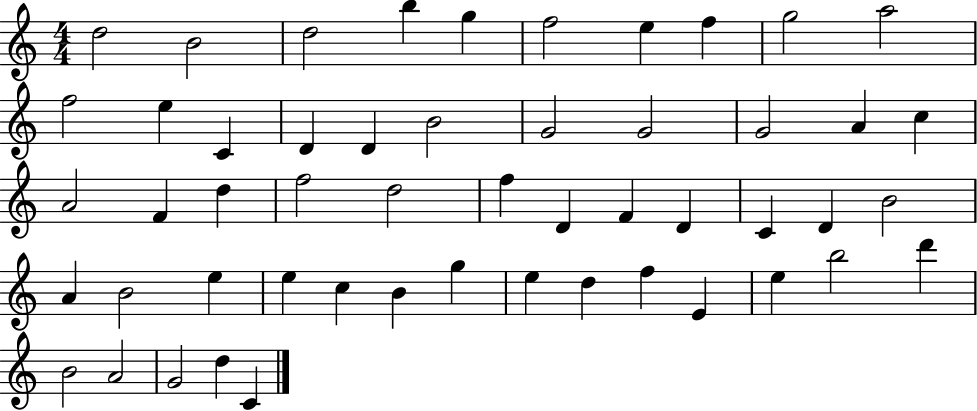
{
  \clef treble
  \numericTimeSignature
  \time 4/4
  \key c \major
  d''2 b'2 | d''2 b''4 g''4 | f''2 e''4 f''4 | g''2 a''2 | \break f''2 e''4 c'4 | d'4 d'4 b'2 | g'2 g'2 | g'2 a'4 c''4 | \break a'2 f'4 d''4 | f''2 d''2 | f''4 d'4 f'4 d'4 | c'4 d'4 b'2 | \break a'4 b'2 e''4 | e''4 c''4 b'4 g''4 | e''4 d''4 f''4 e'4 | e''4 b''2 d'''4 | \break b'2 a'2 | g'2 d''4 c'4 | \bar "|."
}